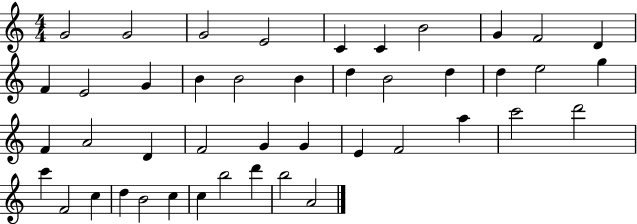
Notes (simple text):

G4/h G4/h G4/h E4/h C4/q C4/q B4/h G4/q F4/h D4/q F4/q E4/h G4/q B4/q B4/h B4/q D5/q B4/h D5/q D5/q E5/h G5/q F4/q A4/h D4/q F4/h G4/q G4/q E4/q F4/h A5/q C6/h D6/h C6/q F4/h C5/q D5/q B4/h C5/q C5/q B5/h D6/q B5/h A4/h